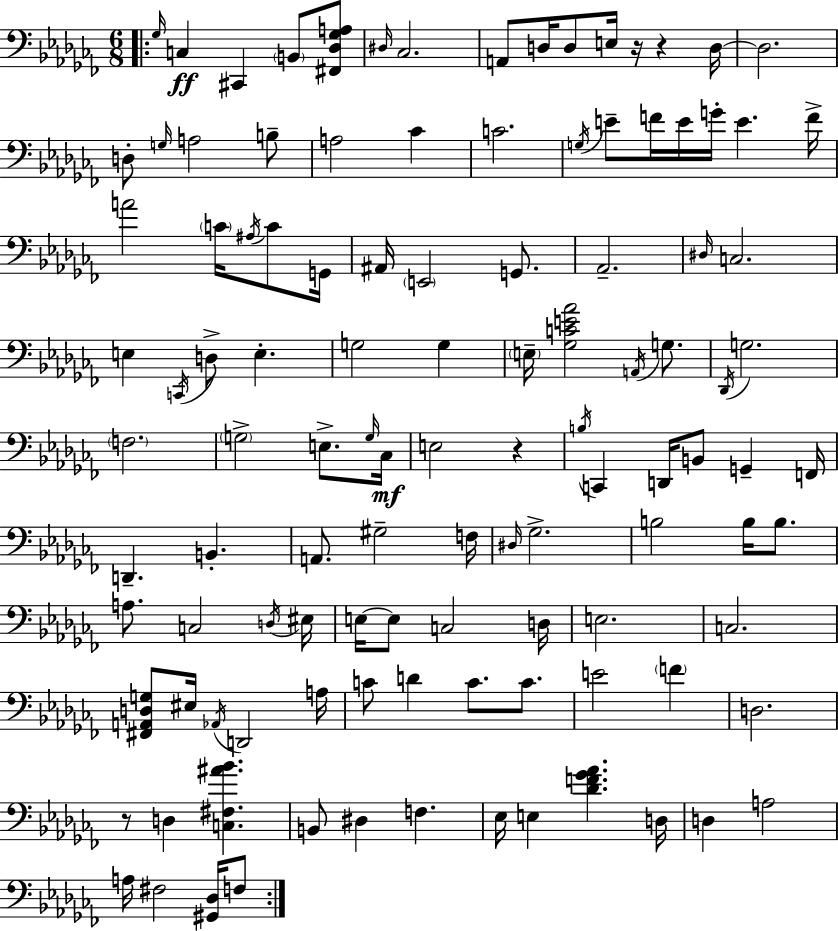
{Gb3/s} C3/q C#2/q B2/e [F#2,Db3,Gb3,A3]/e {D#3/s} Cb3/h. A2/e D3/s D3/e E3/s R/s R/q D3/s D3/h. D3/e {G3/s} A3/h B3/e A3/h Cb4/q C4/h. {G3/s} E4/e F4/s E4/s G4/s E4/q. F4/s A4/h C4/s {A#3/s} C4/e G2/s A#2/s E2/h G2/e. Ab2/h. {D#3/s} C3/h. E3/q {C2/s} D3/e E3/q. G3/h G3/q E3/s [Gb3,C4,E4,Ab4]/h {A2/s} G3/e. {Db2/s} G3/h. F3/h. G3/h E3/e. {G3/s} Cb3/s E3/h R/q {B3/s} C2/q D2/s B2/e G2/q F2/s D2/q. B2/q. A2/e. G#3/h F3/s {D#3/s} Gb3/h. B3/h B3/s B3/e. A3/e. C3/h {D3/s} E#3/s E3/s E3/e C3/h D3/s E3/h. C3/h. [F#2,A2,D3,G3]/e E#3/s {Ab2/s} D2/h A3/s C4/e D4/q C4/e. C4/e. E4/h F4/q D3/h. R/e D3/q [C3,F#3,A#4,Bb4]/q. B2/e D#3/q F3/q. Eb3/s E3/q [Db4,F4,Gb4,Ab4]/q. D3/s D3/q A3/h A3/s F#3/h [G#2,Db3]/s F3/e